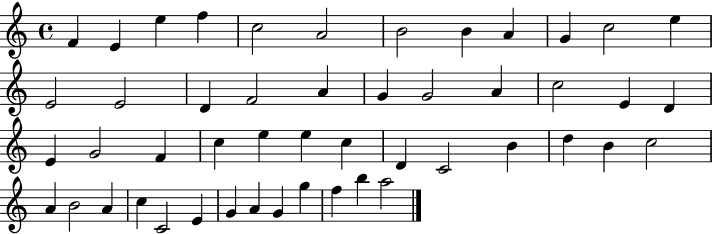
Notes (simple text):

F4/q E4/q E5/q F5/q C5/h A4/h B4/h B4/q A4/q G4/q C5/h E5/q E4/h E4/h D4/q F4/h A4/q G4/q G4/h A4/q C5/h E4/q D4/q E4/q G4/h F4/q C5/q E5/q E5/q C5/q D4/q C4/h B4/q D5/q B4/q C5/h A4/q B4/h A4/q C5/q C4/h E4/q G4/q A4/q G4/q G5/q F5/q B5/q A5/h